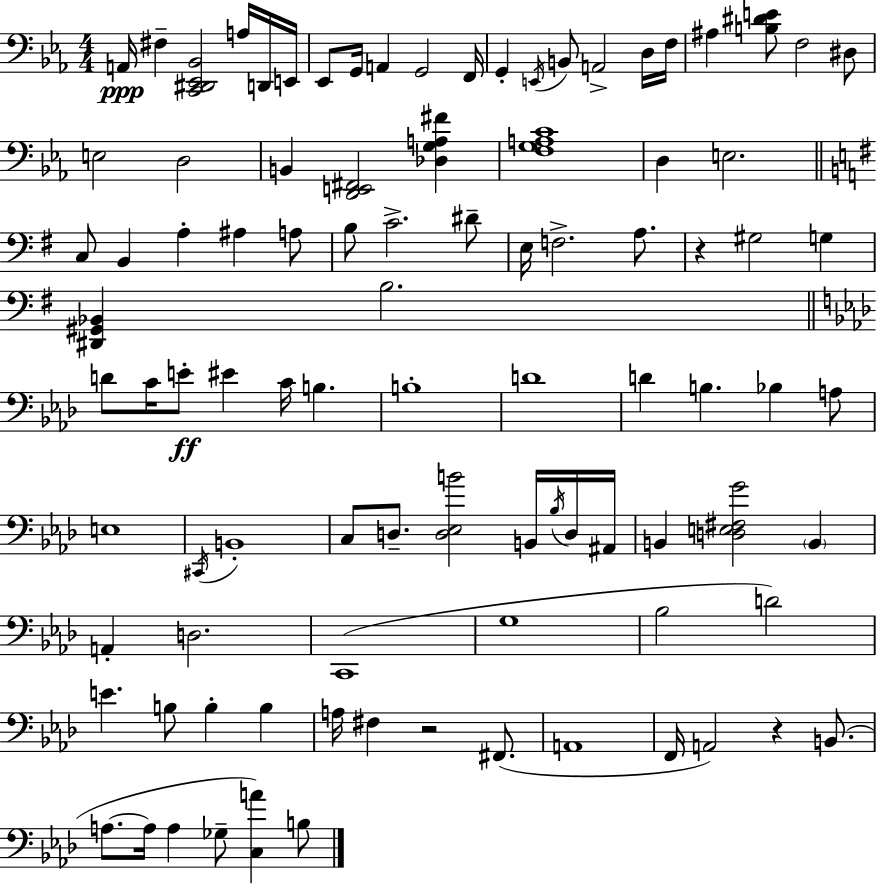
A2/s F#3/q [C2,D#2,Eb2,Bb2]/h A3/s D2/s E2/s Eb2/e G2/s A2/q G2/h F2/s G2/q {E2/s} B2/e A2/h D3/s F3/s A#3/q [B3,D#4,E4]/e F3/h D#3/e E3/h D3/h B2/q [D2,E2,F#2]/h [Db3,G3,A3,F#4]/q [F3,G3,A3,C4]/w D3/q E3/h. C3/e B2/q A3/q A#3/q A3/e B3/e C4/h. D#4/e E3/s F3/h. A3/e. R/q G#3/h G3/q [D#2,G#2,Bb2]/q B3/h. D4/e C4/s E4/e E#4/q C4/s B3/q. B3/w D4/w D4/q B3/q. Bb3/q A3/e E3/w {C#2/s} B2/w C3/e D3/e. [D3,Eb3,B4]/h B2/s {Bb3/s} D3/s A#2/s B2/q [D3,E3,F#3,G4]/h B2/q A2/q D3/h. C2/w G3/w Bb3/h D4/h E4/q. B3/e B3/q B3/q A3/s F#3/q R/h F#2/e. A2/w F2/s A2/h R/q B2/e. A3/e. A3/s A3/q Gb3/e [C3,A4]/q B3/e